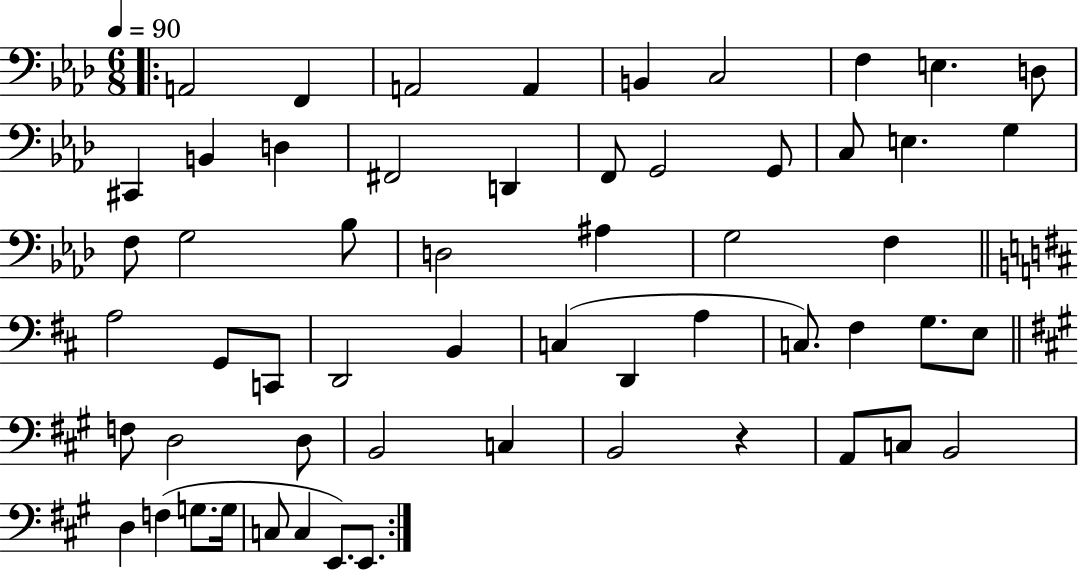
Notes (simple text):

A2/h F2/q A2/h A2/q B2/q C3/h F3/q E3/q. D3/e C#2/q B2/q D3/q F#2/h D2/q F2/e G2/h G2/e C3/e E3/q. G3/q F3/e G3/h Bb3/e D3/h A#3/q G3/h F3/q A3/h G2/e C2/e D2/h B2/q C3/q D2/q A3/q C3/e. F#3/q G3/e. E3/e F3/e D3/h D3/e B2/h C3/q B2/h R/q A2/e C3/e B2/h D3/q F3/q G3/e. G3/s C3/e C3/q E2/e. E2/e.